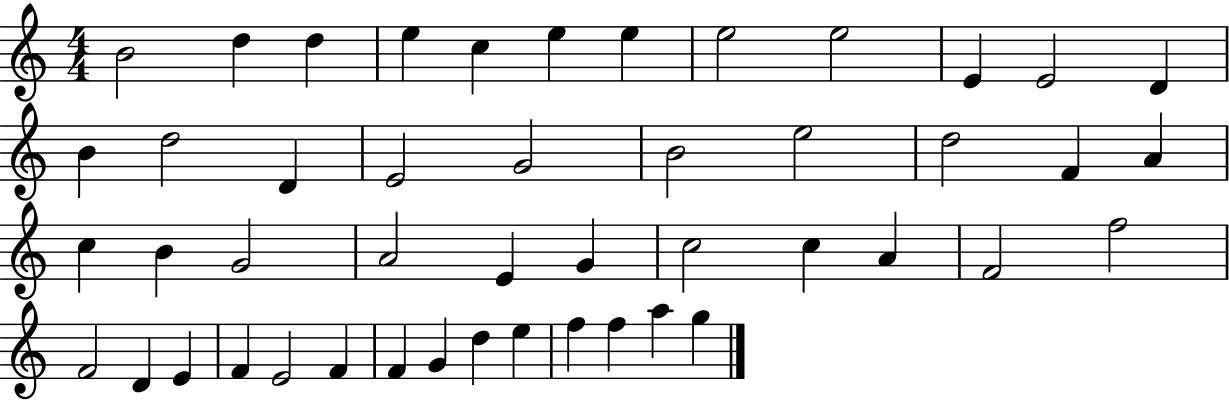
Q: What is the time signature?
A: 4/4